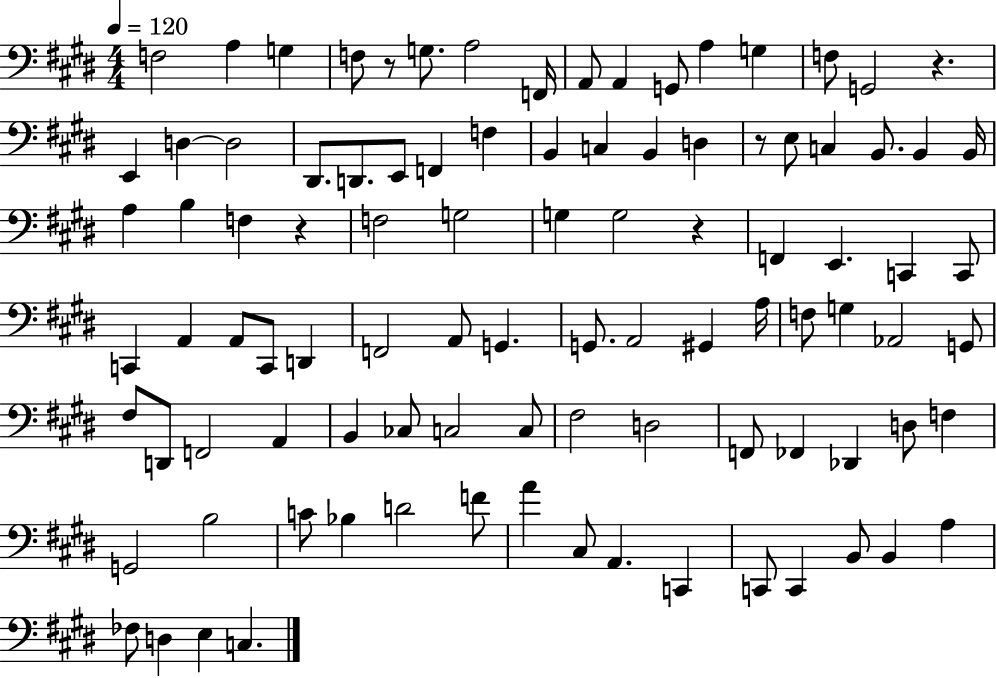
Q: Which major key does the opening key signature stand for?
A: E major